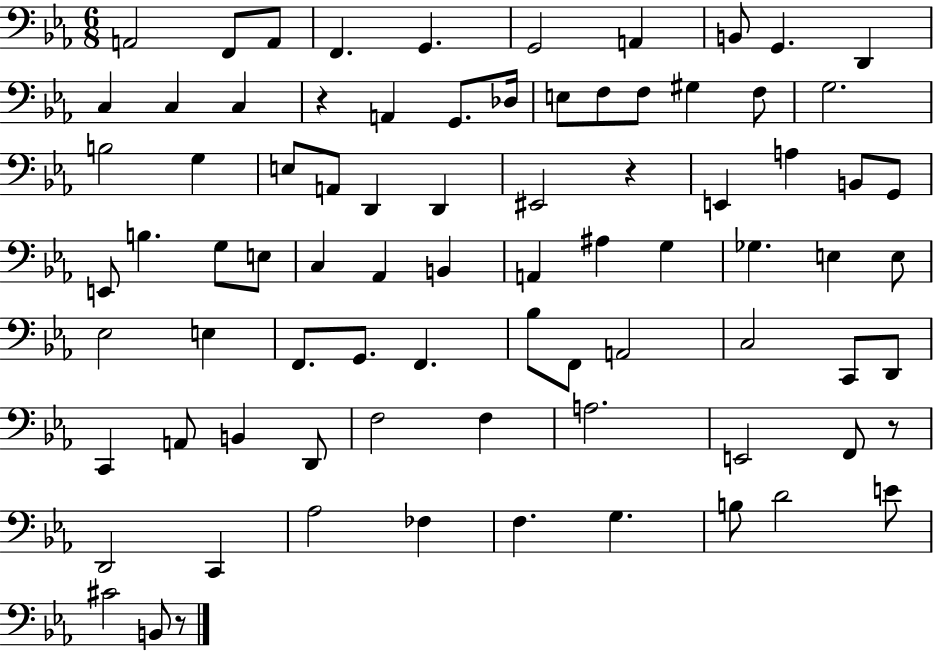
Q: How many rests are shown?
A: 4